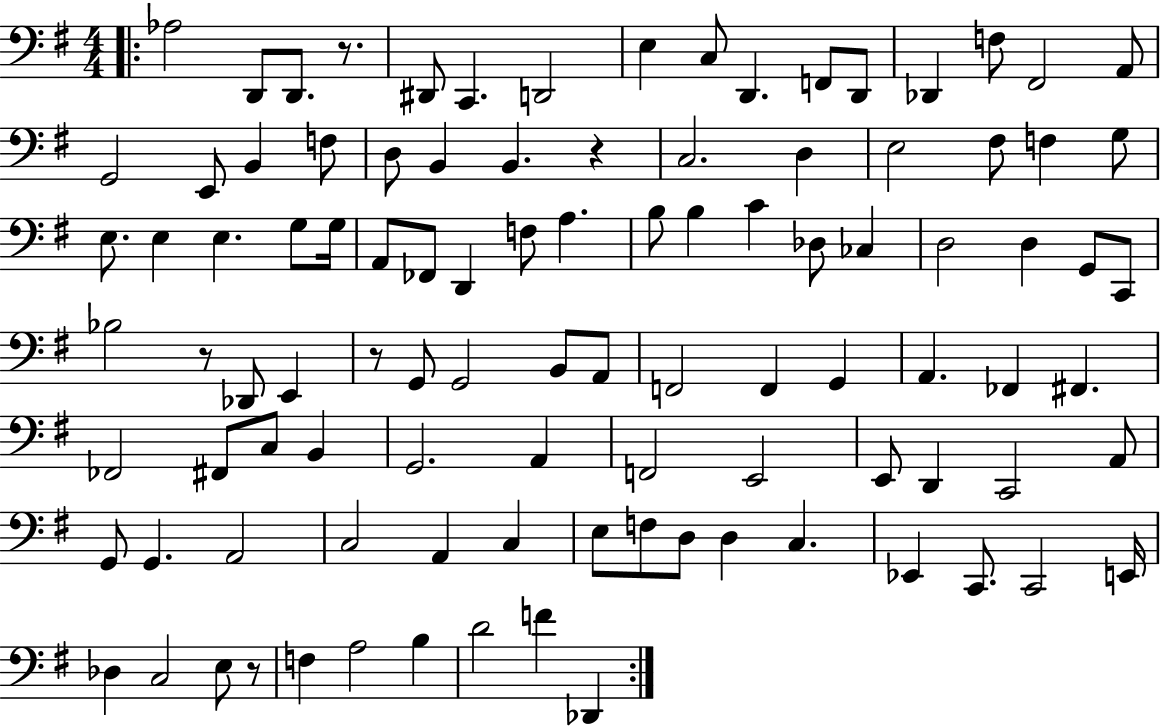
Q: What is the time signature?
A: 4/4